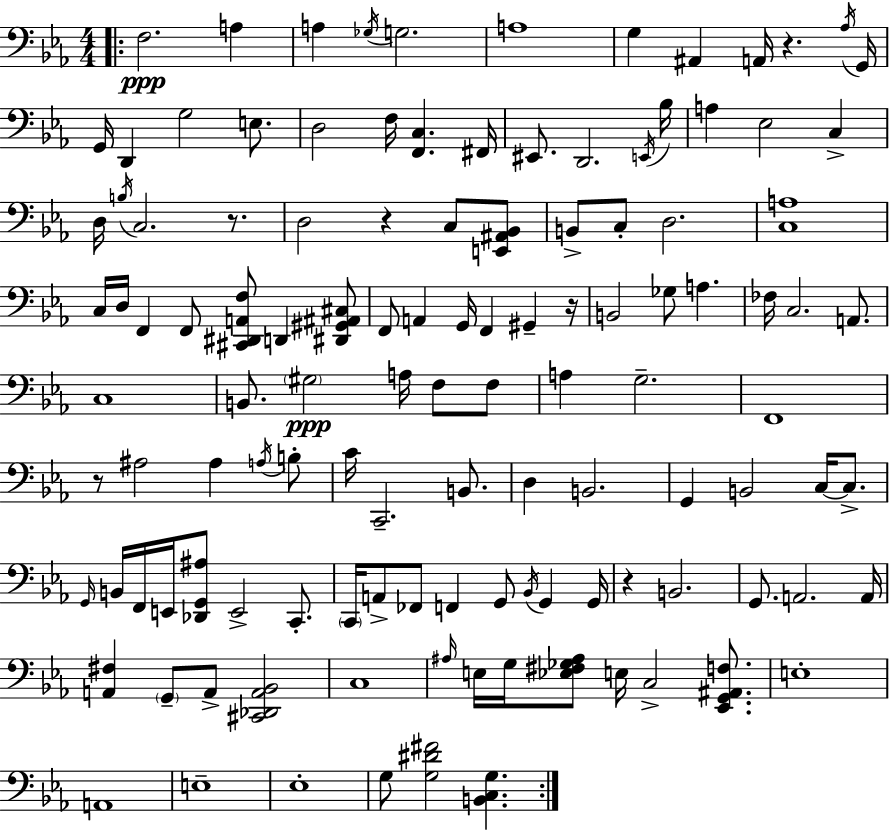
{
  \clef bass
  \numericTimeSignature
  \time 4/4
  \key c \minor
  \repeat volta 2 { \bar ".|:" f2.\ppp a4 | a4 \acciaccatura { ges16 } g2. | a1 | g4 ais,4 a,16 r4. \acciaccatura { aes16 } g,16 | \break g,16 d,4 g2 e8. | d2 f16 <f, c>4. fis,16 | eis,8. d,2. \acciaccatura { e,16 } bes16 | a4 ees2 c4-> | \break d16 \acciaccatura { b16 } c2. r8. | d2 r4 c8 <e, ais, bes,>8 | b,8-> c8-. d2. | <c a>1 | \break c16 d16 f,4 f,8 <cis, dis, a, f>8 d,4 <dis, gis, ais, cis>8 | f,8 a,4 g,16 f,4 gis,4-- r16 | b,2 ges8 a4. | fes16 c2. a,8. | \break c1 | b,8. \parenthesize gis2\ppp a16 f8 f8 | a4 g2.-- | f,1 | \break r8 ais2 ais4 \acciaccatura { a16 } b8-. | c'16 c,2.-- b,8. | d4 b,2. | g,4 b,2 c16~ c8.-> | \break \grace { g,16 } b,16 f,16 e,16 <des, g, ais>8 e,2-> c,8.-. | \parenthesize c,16 a,8-> fes,8 f,4 g,8 \acciaccatura { bes,16 } g,4 g,16 | r4 b,2. | g,8. a,2. a,16 | \break <a, fis>4 \parenthesize g,8-- a,8-> <cis, des, a, bes,>2 | c1 | \grace { ais16 } e16 g16 <ees fis ges ais>8 e16 c2-> <ees, g, ais, f>8. | e1-. | \break a,1 | e1-- | ees1-. | g8 <g dis' fis'>2 <b, c g>4. | \break }
}